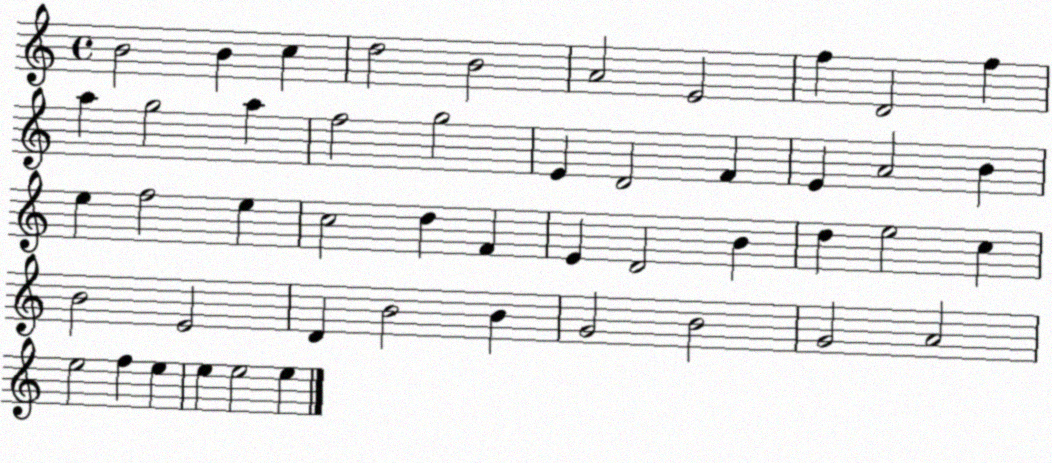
X:1
T:
M:C
L:1/8
K:C
B4 B2 c2 | d4 B4 | A4 E4 | f2 D4 f2 |
a2 g4 a2 | f4 g4 | E2 D4 F2 | E2 A4 B2 |
e2 f4 e2 | c4 d2 F2 | E2 D4 B2 | d2 e4 c2 |
B4 E4 | D2 B4 B2 | G4 B4 | G4 A4 |
e4 f2 e2 | e2 e4 e2 |]